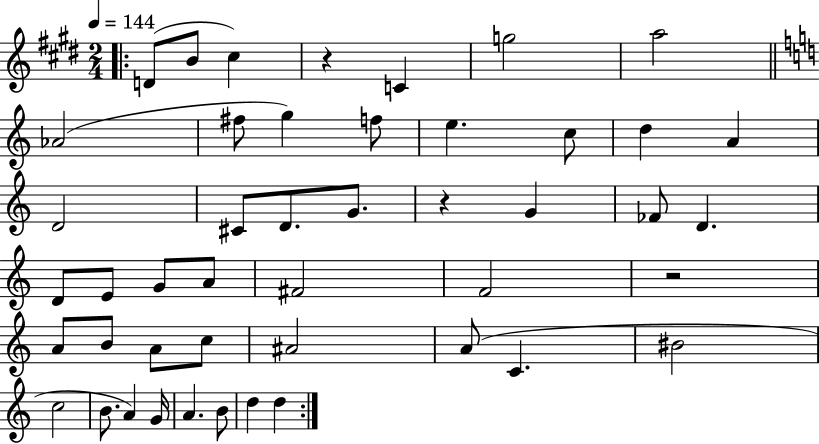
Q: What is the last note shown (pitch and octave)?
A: D5